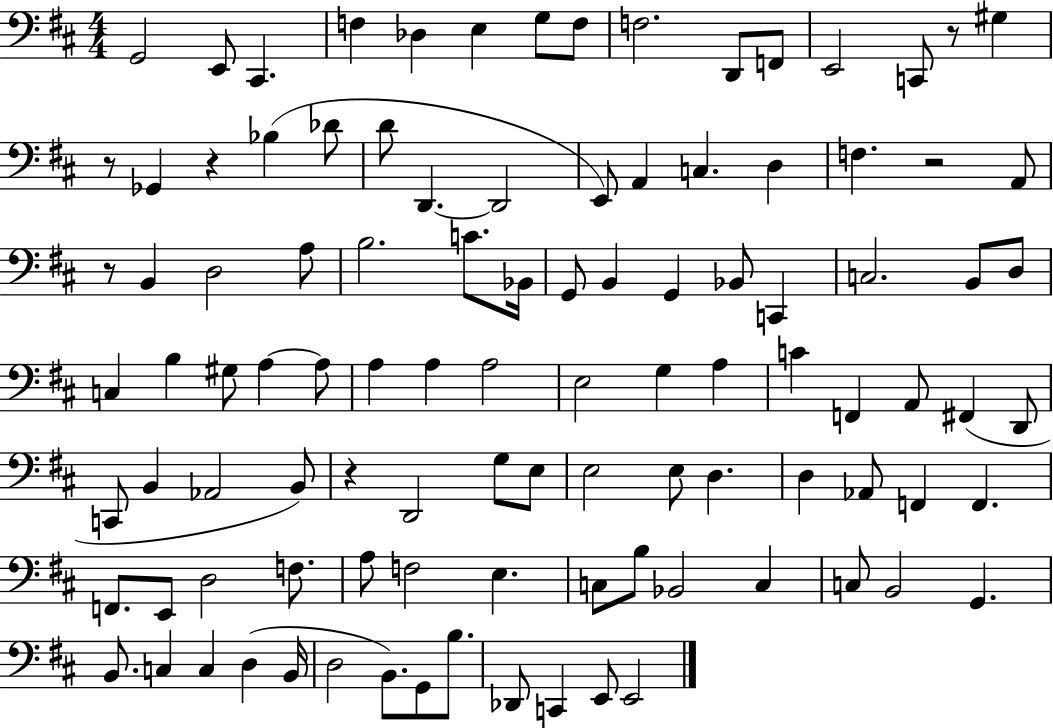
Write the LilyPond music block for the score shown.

{
  \clef bass
  \numericTimeSignature
  \time 4/4
  \key d \major
  g,2 e,8 cis,4. | f4 des4 e4 g8 f8 | f2. d,8 f,8 | e,2 c,8 r8 gis4 | \break r8 ges,4 r4 bes4( des'8 | d'8 d,4.~ d,2 | e,8) a,4 c4. d4 | f4. r2 a,8 | \break r8 b,4 d2 a8 | b2. c'8. bes,16 | g,8 b,4 g,4 bes,8 c,4 | c2. b,8 d8 | \break c4 b4 gis8 a4~ a8 | a4 a4 a2 | e2 g4 a4 | c'4 f,4 a,8 fis,4( d,8 | \break c,8 b,4 aes,2 b,8) | r4 d,2 g8 e8 | e2 e8 d4. | d4 aes,8 f,4 f,4. | \break f,8. e,8 d2 f8. | a8 f2 e4. | c8 b8 bes,2 c4 | c8 b,2 g,4. | \break b,8. c4 c4 d4( b,16 | d2 b,8.) g,8 b8. | des,8 c,4 e,8 e,2 | \bar "|."
}